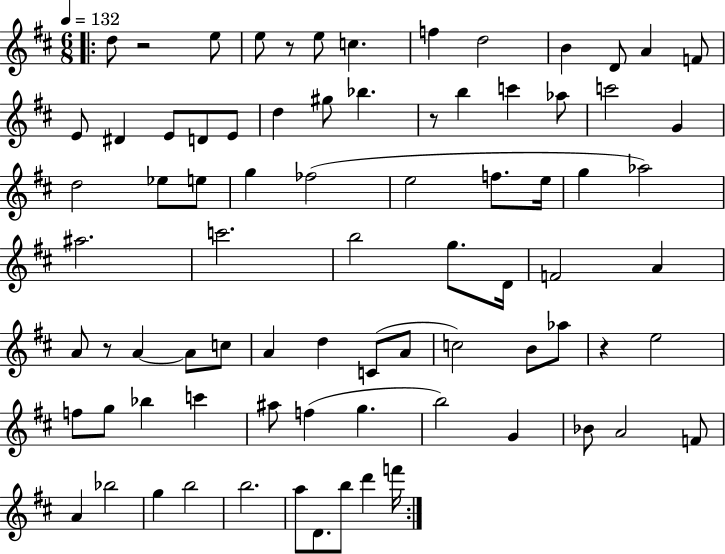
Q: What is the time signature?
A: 6/8